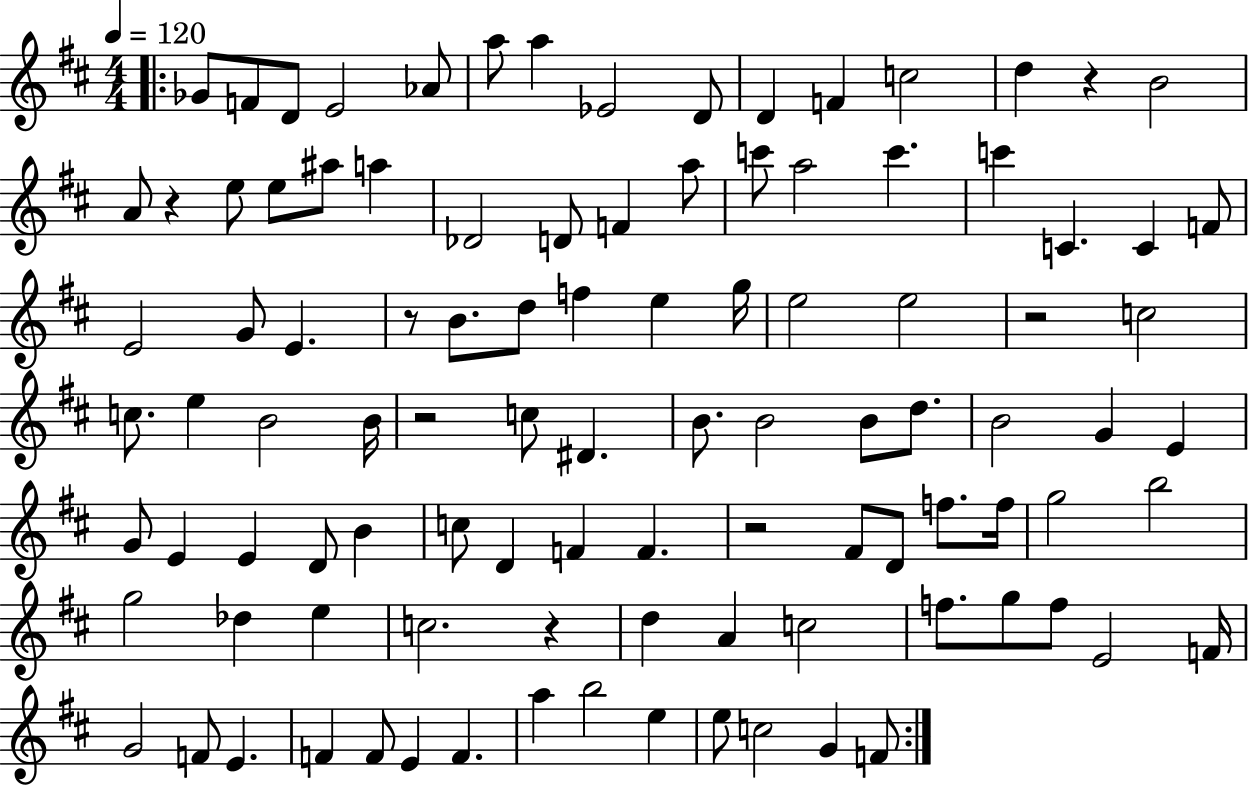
Gb4/e F4/e D4/e E4/h Ab4/e A5/e A5/q Eb4/h D4/e D4/q F4/q C5/h D5/q R/q B4/h A4/e R/q E5/e E5/e A#5/e A5/q Db4/h D4/e F4/q A5/e C6/e A5/h C6/q. C6/q C4/q. C4/q F4/e E4/h G4/e E4/q. R/e B4/e. D5/e F5/q E5/q G5/s E5/h E5/h R/h C5/h C5/e. E5/q B4/h B4/s R/h C5/e D#4/q. B4/e. B4/h B4/e D5/e. B4/h G4/q E4/q G4/e E4/q E4/q D4/e B4/q C5/e D4/q F4/q F4/q. R/h F#4/e D4/e F5/e. F5/s G5/h B5/h G5/h Db5/q E5/q C5/h. R/q D5/q A4/q C5/h F5/e. G5/e F5/e E4/h F4/s G4/h F4/e E4/q. F4/q F4/e E4/q F4/q. A5/q B5/h E5/q E5/e C5/h G4/q F4/e